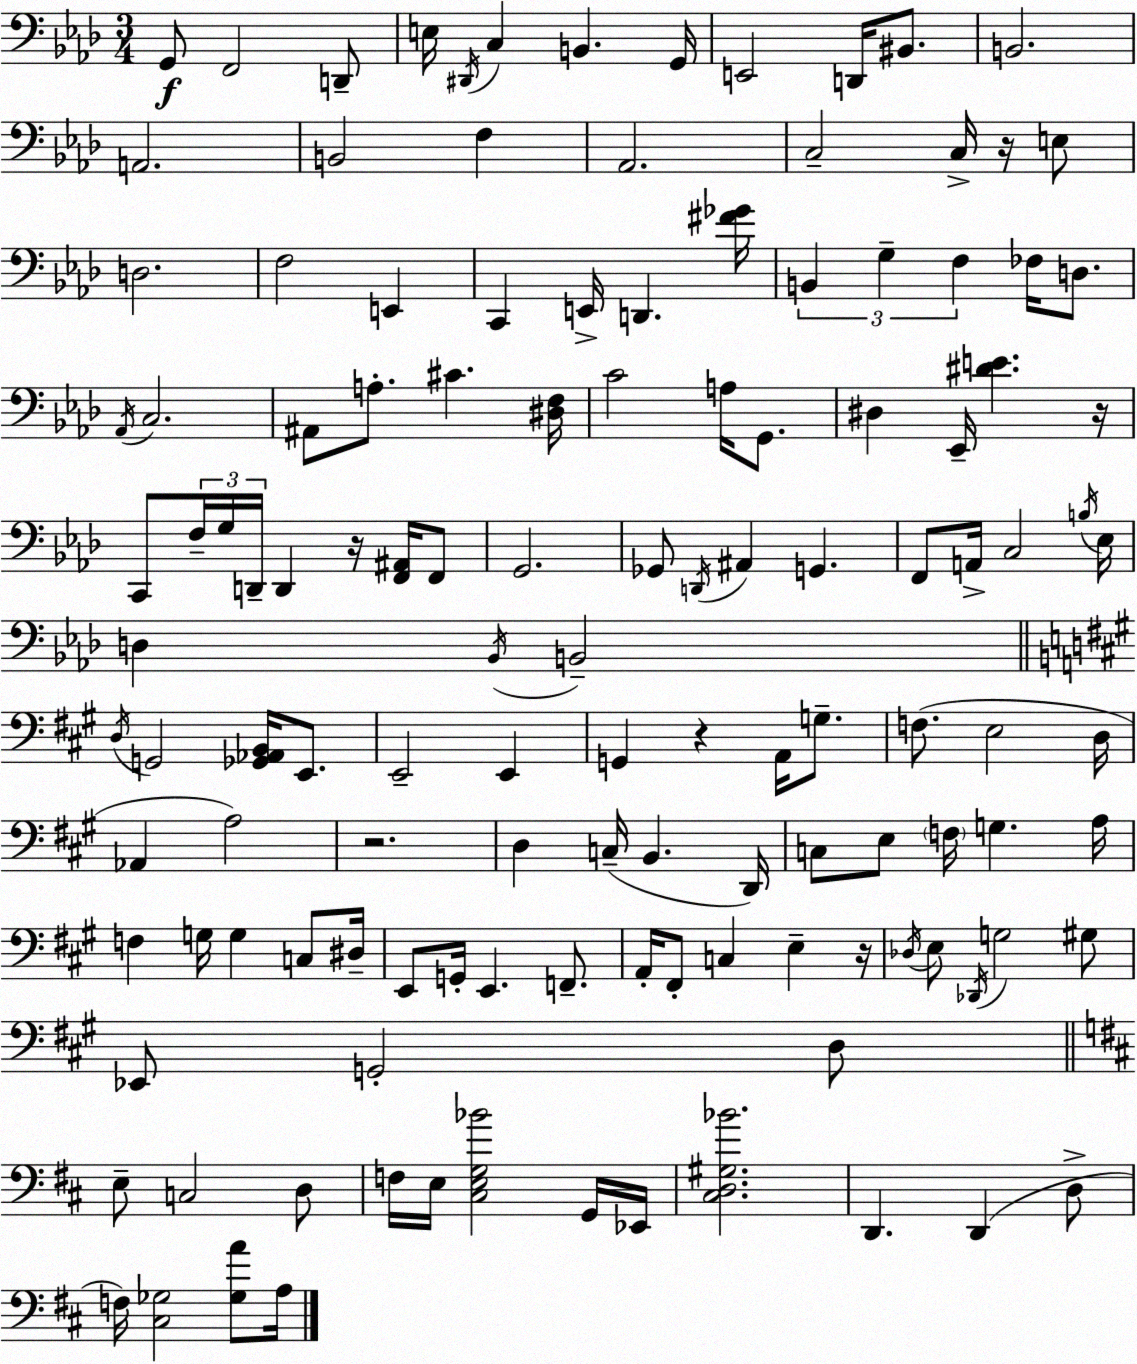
X:1
T:
M:3/4
L:1/8
K:Fm clef=bass
!f!G,, F,,4 !tenuto!=D,, | =E,/2 {/^D,,/2} C,2 =B,,3 G,,/2 | =E,,4 =D,,/2 ^B,,3/2 | =B,,6 |
=A,,6 | =B,,4 F,2 | A,,6 | !tenuto!C,4 !accent!C,/2 z/2 =E, |
=D,6 | F,4 =E,,2 | C,,2 !accent!=E,,/2 =D,,3 [^F_G]/2 | (3=B,,2 !tenuto!G,2 F,2 _F,/2 =D,3/2 |
{/A,,/2} C,6 | ^A,, .=A,3/2 ^C3 [^D,F,]/2 | C4 =A,/2 G,,3/2 | ^D,2 !tenuto!E,,/2 [^D=E]3 z/2 |
C,, (3!tenuto!F,/2 G,/2 !tenuto!=D,,/2 =D,,2 z/2 [F,,^A,,]/2 F,, | G,,6 | _G,, {/=D,,/2} ^A,,2 =G,,3 | F,, !accent!=A,,/2 C,4 {/=B,/2} E,/2 |
=D,2 {/B,,/2} !tenuto!=B,,4 ||
K:A clef=bass
{/D,/2} =G,,4 [_G,,_A,,B,,]/2 E,,3/2 | !tenuto!E,,4 E,,2 | =G,,2 z2 A,,/2 !tenuto!=G,3/2 | (=F,3/2 E,4 D,/2 |
_A,,2 =A,4) | z6 | D,2 (!tenuto!=C,/2 B,,3 D,,/2) | =C, E, =F,/2 =G,3 A,/2 |
=F,2 =G,/2 =G,2 =C, !tenuto!^D,/2 | E,, .=G,,/2 E,,3 !tenuto!=F,,3/2 | .A,,/2 .F,, =C,2 !tenuto!E,2 z/2 | {/_D,/2} E, {/_D,,/2} =G,4 ^G, |
_E,, .=G,,4 D, ||
K:Bm clef=bass
!tenuto!E, =C,4 D, | =F,/2 E,/2 [C,E,G,_B]4 G,,/2 _E,,/2 | [C,D,^G,_B]6 | D,,3 (D,,2 !accent!D, |
=F,/2) [C,_G,]4 [_G,A] A,/2 |]